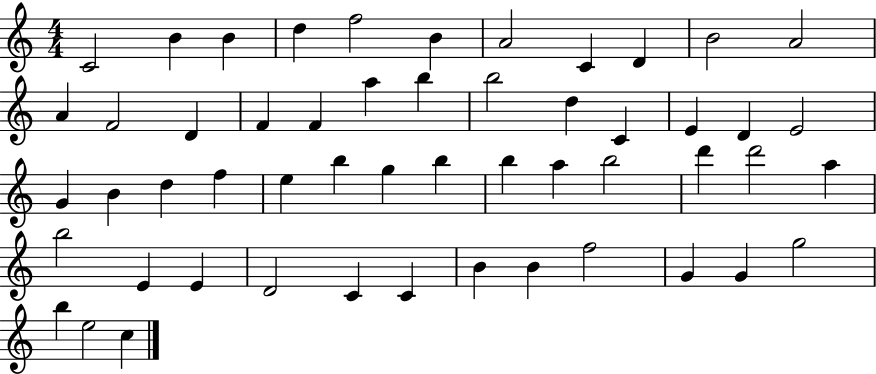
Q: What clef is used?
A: treble